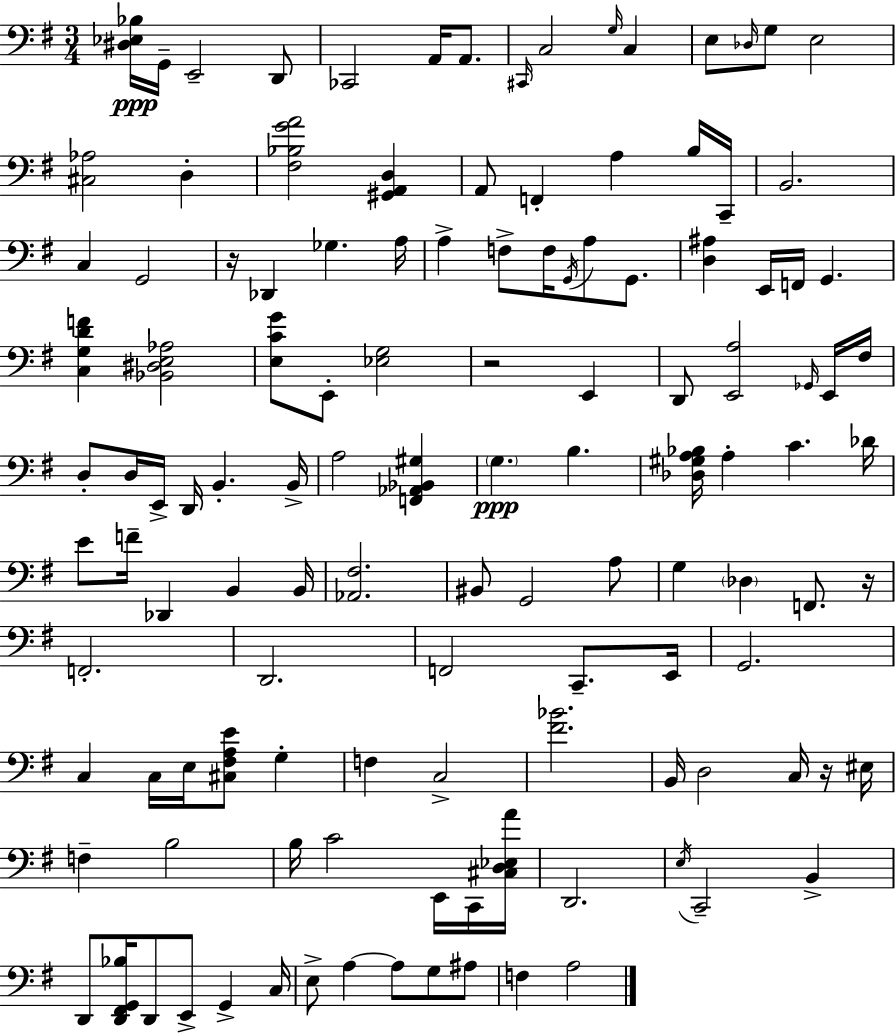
[D#3,Eb3,Bb3]/s G2/s E2/h D2/e Cb2/h A2/s A2/e. {C#2/s} C3/h {G3/s} C3/q E3/e {Db3/s} G3/e E3/h [C#3,Ab3]/h D3/q [F#3,Bb3,G4,A4]/h [G#2,A2,D3]/q A2/e F2/q A3/q B3/s C2/s B2/h. C3/q G2/h R/s Db2/q Gb3/q. A3/s A3/q F3/e F3/s {G2/s} A3/e G2/e. [D3,A#3]/q E2/s F2/s G2/q. [C3,G3,D4,F4]/q [Bb2,D#3,E3,Ab3]/h [E3,C4,G4]/e E2/e [Eb3,G3]/h R/h E2/q D2/e [E2,A3]/h {Gb2/s} E2/s F#3/s D3/e D3/s E2/s D2/s B2/q. B2/s A3/h [F2,Ab2,Bb2,G#3]/q G3/q. B3/q. [Db3,G#3,A3,Bb3]/s A3/q C4/q. Db4/s E4/e F4/s Db2/q B2/q B2/s [Ab2,F#3]/h. B#2/e G2/h A3/e G3/q Db3/q F2/e. R/s F2/h. D2/h. F2/h C2/e. E2/s G2/h. C3/q C3/s E3/s [C#3,F#3,A3,E4]/e G3/q F3/q C3/h [F#4,Bb4]/h. B2/s D3/h C3/s R/s E#3/s F3/q B3/h B3/s C4/h E2/s C2/s [C#3,D3,Eb3,A4]/s D2/h. {E3/s} C2/h B2/q D2/e [D2,F#2,G2,Bb3]/s D2/e E2/e G2/q C3/s E3/e A3/q A3/e G3/e A#3/e F3/q A3/h